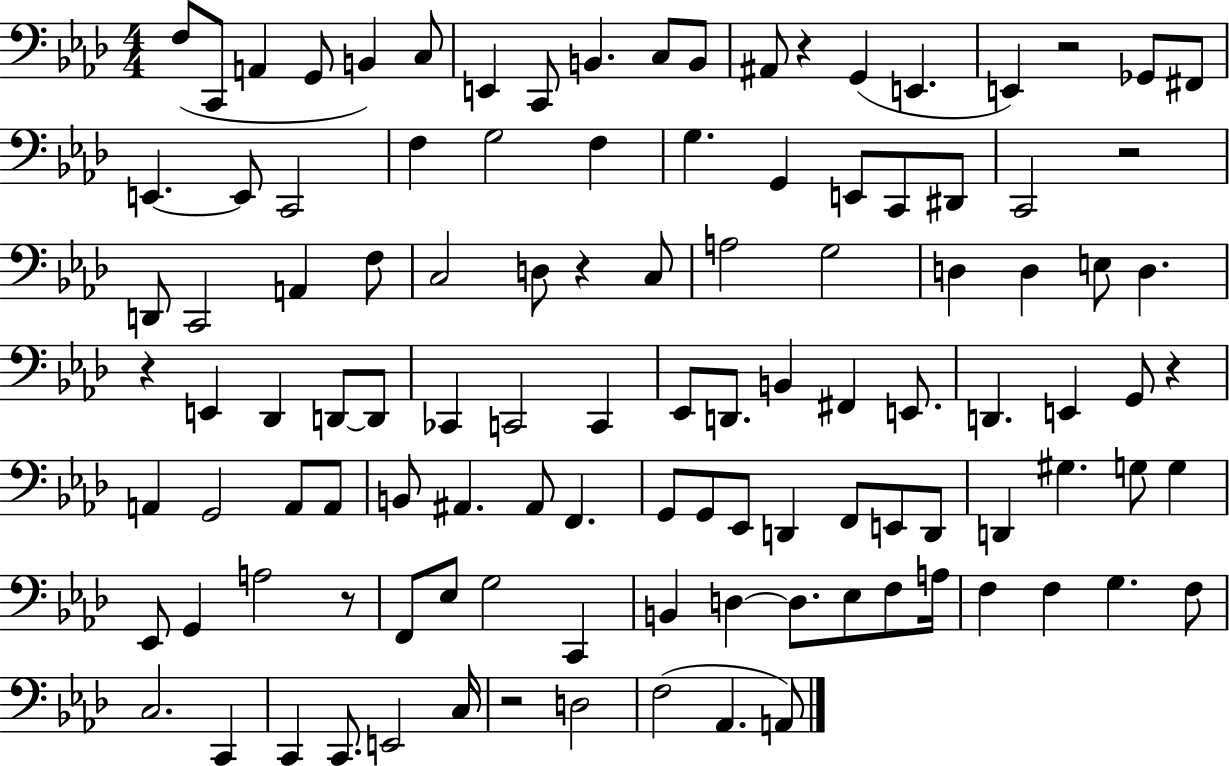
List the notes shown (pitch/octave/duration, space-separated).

F3/e C2/e A2/q G2/e B2/q C3/e E2/q C2/e B2/q. C3/e B2/e A#2/e R/q G2/q E2/q. E2/q R/h Gb2/e F#2/e E2/q. E2/e C2/h F3/q G3/h F3/q G3/q. G2/q E2/e C2/e D#2/e C2/h R/h D2/e C2/h A2/q F3/e C3/h D3/e R/q C3/e A3/h G3/h D3/q D3/q E3/e D3/q. R/q E2/q Db2/q D2/e D2/e Cb2/q C2/h C2/q Eb2/e D2/e. B2/q F#2/q E2/e. D2/q. E2/q G2/e R/q A2/q G2/h A2/e A2/e B2/e A#2/q. A#2/e F2/q. G2/e G2/e Eb2/e D2/q F2/e E2/e D2/e D2/q G#3/q. G3/e G3/q Eb2/e G2/q A3/h R/e F2/e Eb3/e G3/h C2/q B2/q D3/q D3/e. Eb3/e F3/e A3/s F3/q F3/q G3/q. F3/e C3/h. C2/q C2/q C2/e. E2/h C3/s R/h D3/h F3/h Ab2/q. A2/e